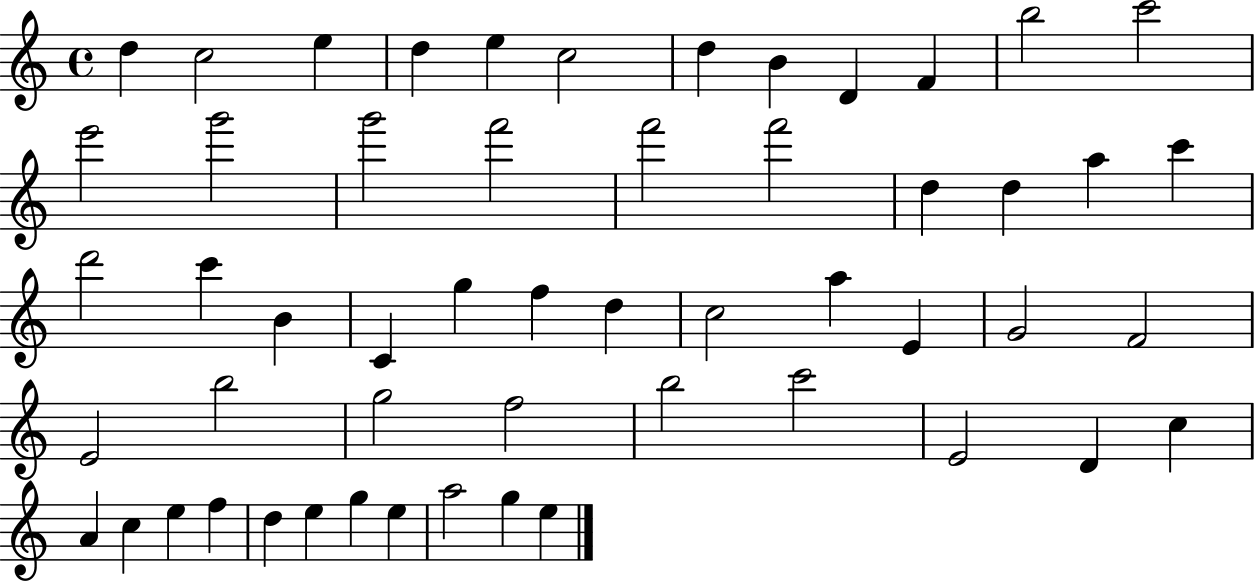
X:1
T:
M:C
L:1/8
K:C
d2 c4 e2 | d2 e2 c4 | d2 B2 D2 F2 | b4 c'4 |
e'4 g'4 | g'4 f'4 | f'4 f'4 | d2 d2 a2 c'2 |
d'4 c'2 B2 | C2 g2 f2 d2 | c4 a2 E2 | G4 F4 |
E4 b4 | g4 f4 | b4 c'4 | E4 D2 c2 |
A2 c2 e2 f2 | d2 e2 g2 e2 | a4 g2 e2 |]